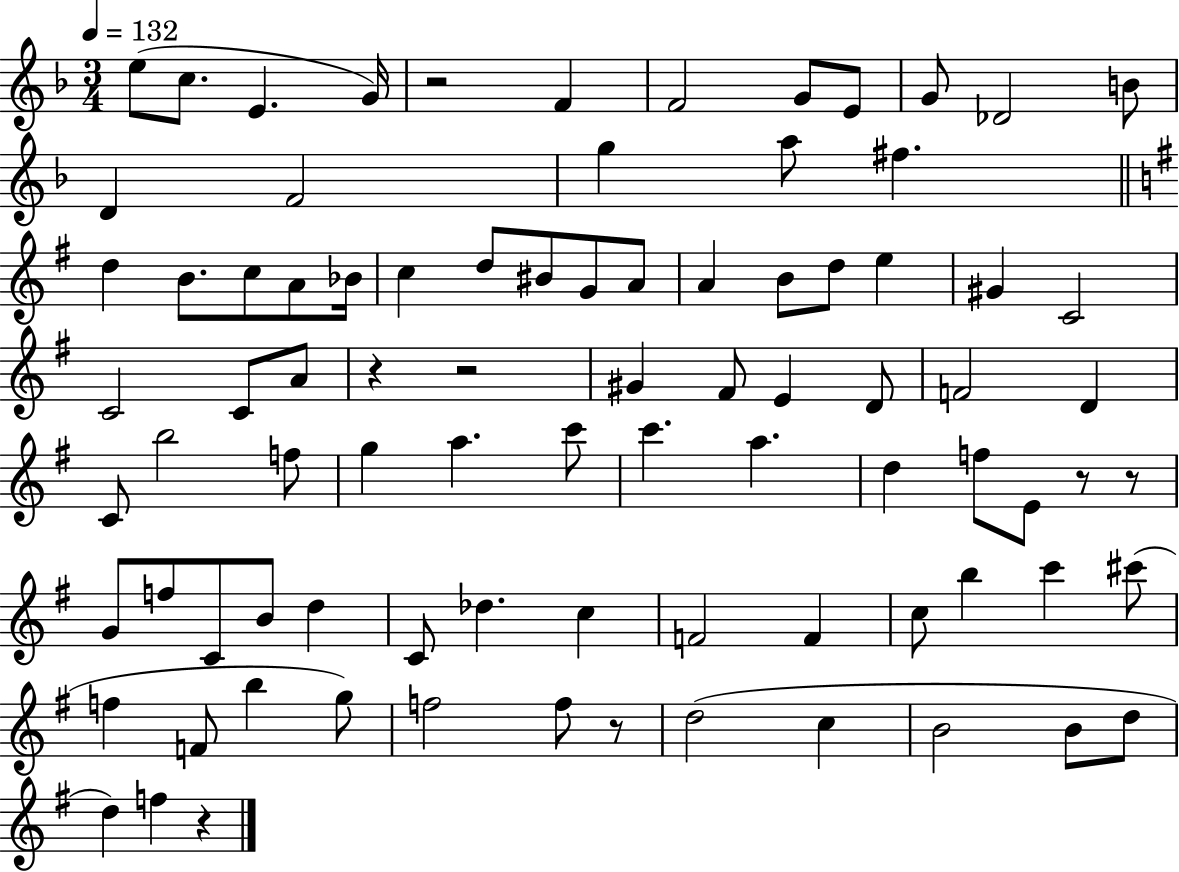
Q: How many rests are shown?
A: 7